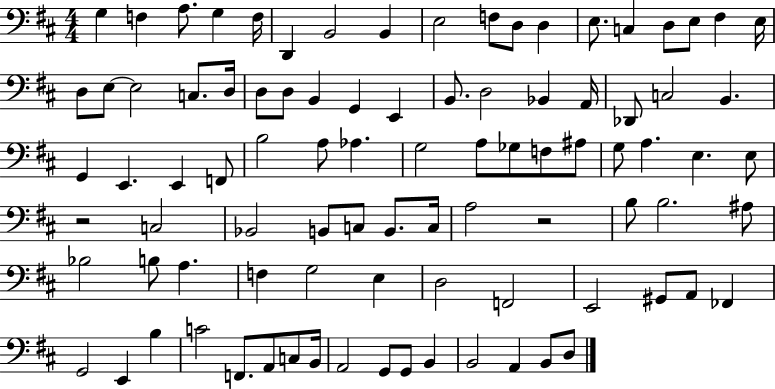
G3/q F3/q A3/e. G3/q F3/s D2/q B2/h B2/q E3/h F3/e D3/e D3/q E3/e. C3/q D3/e E3/e F#3/q E3/s D3/e E3/e E3/h C3/e. D3/s D3/e D3/e B2/q G2/q E2/q B2/e. D3/h Bb2/q A2/s Db2/e C3/h B2/q. G2/q E2/q. E2/q F2/e B3/h A3/e Ab3/q. G3/h A3/e Gb3/e F3/e A#3/e G3/e A3/q. E3/q. E3/e R/h C3/h Bb2/h B2/e C3/e B2/e. C3/s A3/h R/h B3/e B3/h. A#3/e Bb3/h B3/e A3/q. F3/q G3/h E3/q D3/h F2/h E2/h G#2/e A2/e Fb2/q G2/h E2/q B3/q C4/h F2/e. A2/e C3/e B2/s A2/h G2/e G2/e B2/q B2/h A2/q B2/e D3/e